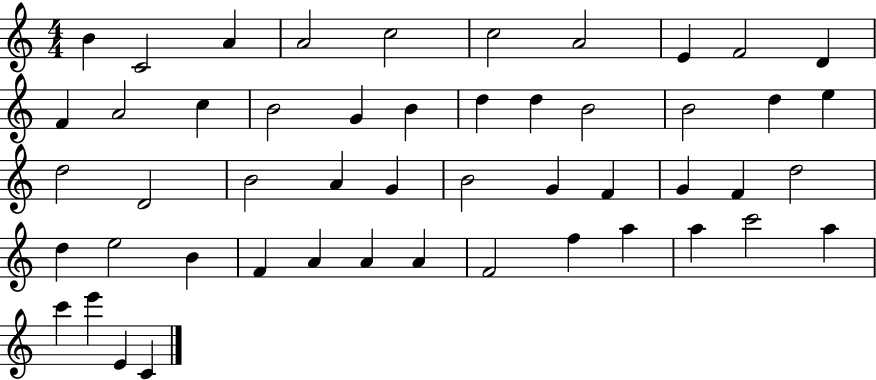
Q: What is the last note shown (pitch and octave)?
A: C4